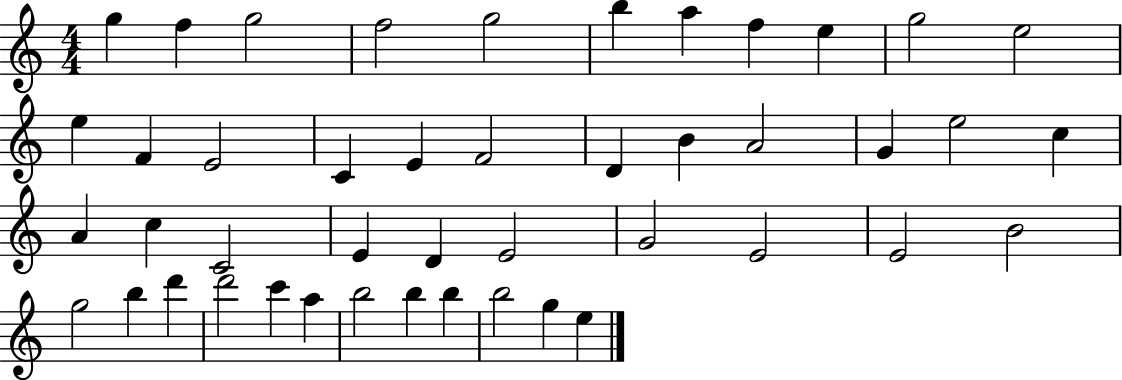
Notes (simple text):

G5/q F5/q G5/h F5/h G5/h B5/q A5/q F5/q E5/q G5/h E5/h E5/q F4/q E4/h C4/q E4/q F4/h D4/q B4/q A4/h G4/q E5/h C5/q A4/q C5/q C4/h E4/q D4/q E4/h G4/h E4/h E4/h B4/h G5/h B5/q D6/q D6/h C6/q A5/q B5/h B5/q B5/q B5/h G5/q E5/q